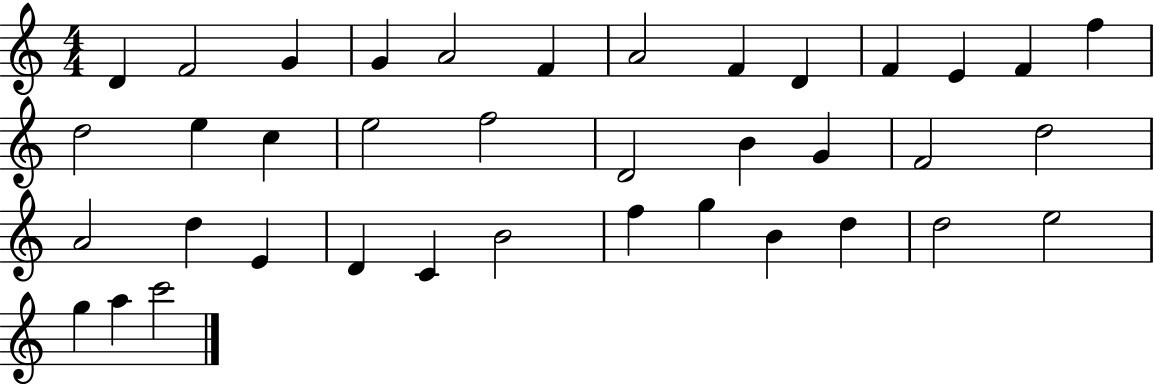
{
  \clef treble
  \numericTimeSignature
  \time 4/4
  \key c \major
  d'4 f'2 g'4 | g'4 a'2 f'4 | a'2 f'4 d'4 | f'4 e'4 f'4 f''4 | \break d''2 e''4 c''4 | e''2 f''2 | d'2 b'4 g'4 | f'2 d''2 | \break a'2 d''4 e'4 | d'4 c'4 b'2 | f''4 g''4 b'4 d''4 | d''2 e''2 | \break g''4 a''4 c'''2 | \bar "|."
}